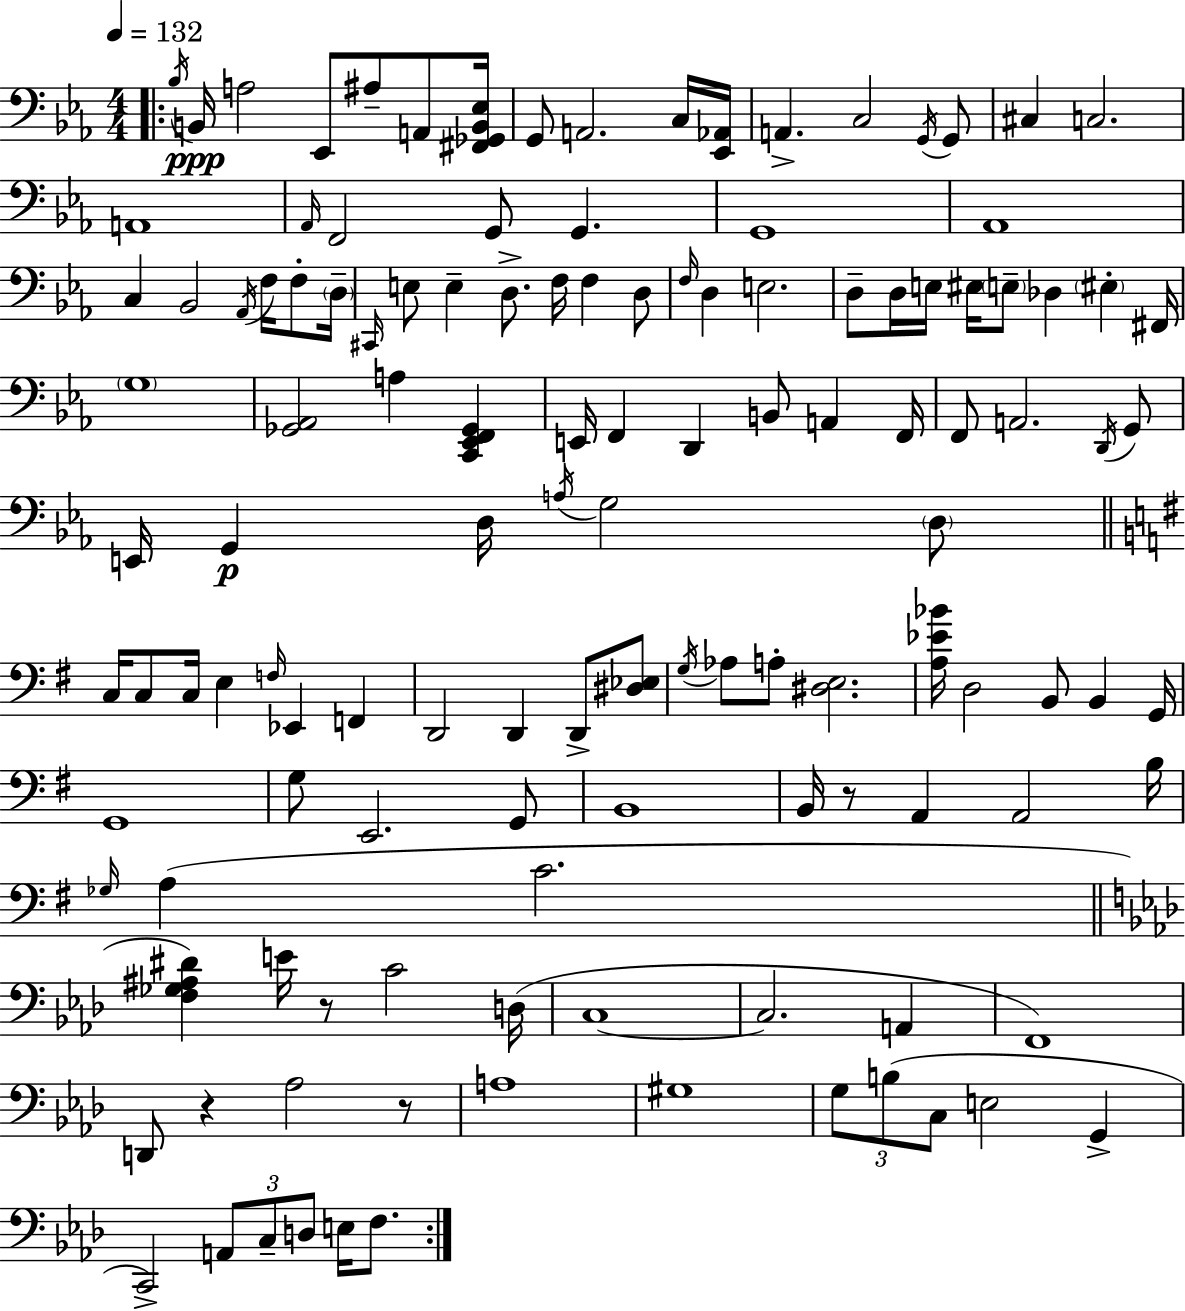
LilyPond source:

{
  \clef bass
  \numericTimeSignature
  \time 4/4
  \key ees \major
  \tempo 4 = 132
  \repeat volta 2 { \bar ".|:" \acciaccatura { bes16 }\ppp b,16 a2 ees,8 ais8-- a,8 <fis, ges, b, ees>16 | g,8 a,2. c16 <ees, aes,>16 | a,4.-> c2 \acciaccatura { g,16 } g,8 | cis4 c2. | \break a,1 | \grace { aes,16 } f,2 g,8 g,4. | g,1 | aes,1 | \break c4 bes,2 \acciaccatura { aes,16 } f16 f8-. \parenthesize d16-- | \grace { cis,16 } e8 e4-- d8.-> f16 f4 d8 | \grace { f16 } d4 e2. | d8-- d16 e16 eis16 \parenthesize e8-- des4 \parenthesize eis4-. fis,16 | \break \parenthesize g1 | <ges, aes,>2 a4 <c, ees, f, ges,>4 | e,16 f,4 d,4 b,8 a,4 f,16 | f,8 a,2. \acciaccatura { d,16 } g,8 | \break e,16 g,4\p d16 \acciaccatura { a16 } g2 \parenthesize d8 | \bar "||" \break \key g \major c16 c8 c16 e4 \grace { f16 } ees,4 f,4 | d,2 d,4 d,8-> <dis ees>8 | \acciaccatura { g16 } aes8 a8-. <dis e>2. | <a ees' bes'>16 d2 b,8 b,4 g,16 | \break g,1 | g8 e,2. g,8 | b,1 | b,16 r8 a,4 a,2 b16 | \break \grace { ges16 } a4( c'2. | \bar "||" \break \key aes \major <f ges ais dis'>4) e'16 r8 c'2 d16( | c1~ | c2. a,4 | f,1) | \break d,8 r4 aes2 r8 | a1 | gis1 | \tuplet 3/2 { g8 b8( c8 } e2 g,4-> | \break c,2->) \tuplet 3/2 { a,8 c8-- d8 } e16 f8. | }
}